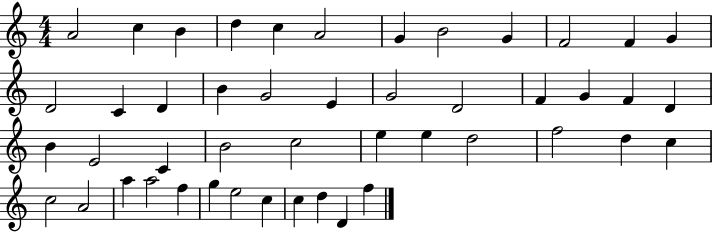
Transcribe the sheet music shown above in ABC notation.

X:1
T:
M:4/4
L:1/8
K:C
A4 c2 B2 | d2 c2 A4 | G2 B4 G2 | F4 F2 G2 |
D4 C2 D2 | B2 G4 E2 | G4 D4 | F2 G2 F2 D2 |
B2 E4 C2 | B4 c4 | e2 e2 d4 | f4 d2 c2 |
c4 A4 | a2 a4 f2 | g2 e4 c2 | c2 d2 D2 f2 |]